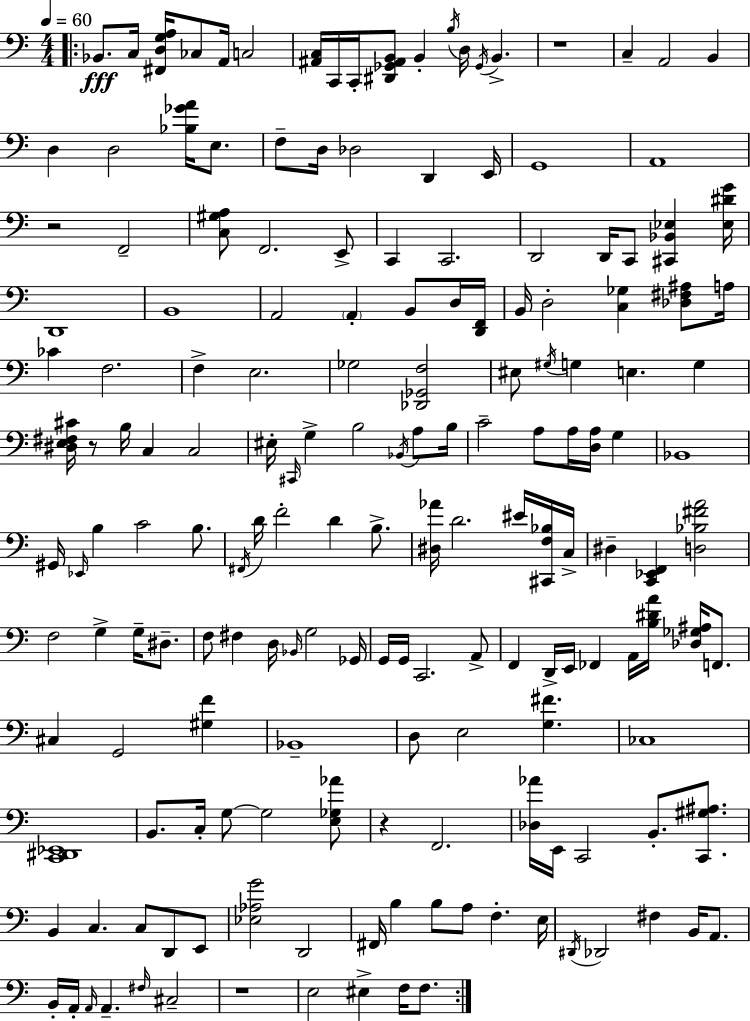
{
  \clef bass
  \numericTimeSignature
  \time 4/4
  \key a \minor
  \tempo 4 = 60
  \repeat volta 2 { \bar ".|:" bes,8.\fff c16 <fis, d g a>16 ces8 a,16 c2 | <ais, c>16 c,16 c,16-. <dis, ges, ais, b,>8 b,4-. \acciaccatura { b16 } d16 \acciaccatura { ges,16 } b,4.-> | r1 | c4-- a,2 b,4 | \break d4 d2 <bes ges' a'>16 e8. | f8-- d16 des2 d,4 e,16 | g,1 | a,1 | \break r2 f,2-- | <c gis a>8 f,2. e,8-> | c,4 c,2. | d,2 d,16 c,8 <cis, bes, ees>4 <ees dis' g'>16 | \break d,1 | b,1 | a,2 \parenthesize a,4-. b,8 d16 <d, f,>16 | b,16 d2-. <c ges>4 <des fis ais>8 a16 | \break ces'4 f2. | f4-> e2. | ges2 <des, ges, f>2 | eis8 \acciaccatura { gis16 } g4 e4. g4 | \break <dis e fis cis'>16 r8 b16 c4 c2 | eis16-. \grace { cis,16 } g4-> b2 \acciaccatura { bes,16 } a8 b16 | c'2-- a8 a16 <d a>16 g4 | bes,1 | \break gis,16 \grace { ees,16 } b4 c'2 b8. | \acciaccatura { fis,16 } d'16 f'2-. d'4 b8.-> | <dis aes'>16 d'2. eis'16 <cis, f bes>16 c16-> | dis4-- <c, ees, f,>4 <d bes fis' a'>2 | \break f2 g4-> g16-- dis8.-- | f8 fis4 d16 \grace { bes,16 } g2 ges,16 | g,16 g,16 c,2. a,8-> | f,4 d,16-> e,16 fes,4 a,16 <b dis' a'>16 <des ges ais>16 f,8. | \break cis4 g,2 <gis f'>4 | bes,1-- | d8 e2 <g fis'>4. | ces1 | \break <c, dis, ees,>1 | b,8. c16-. g8~ g2 <e ges aes'>8 | r4 f,2. | <des aes'>16 e,16 c,2 b,8.-. <c, gis ais>8. | \break b,4 c4. c8 d,8 e,8 | <ees aes g'>2 d,2 | fis,16 b4 b8 a8 f4.-. e16 | \acciaccatura { dis,16 } des,2 fis4 b,16 a,8. | \break b,16-. a,16-. \grace { a,16 } a,4.-- \grace { fis16 } cis2-- | r1 | e2 eis4-> f16 f8. | }
}